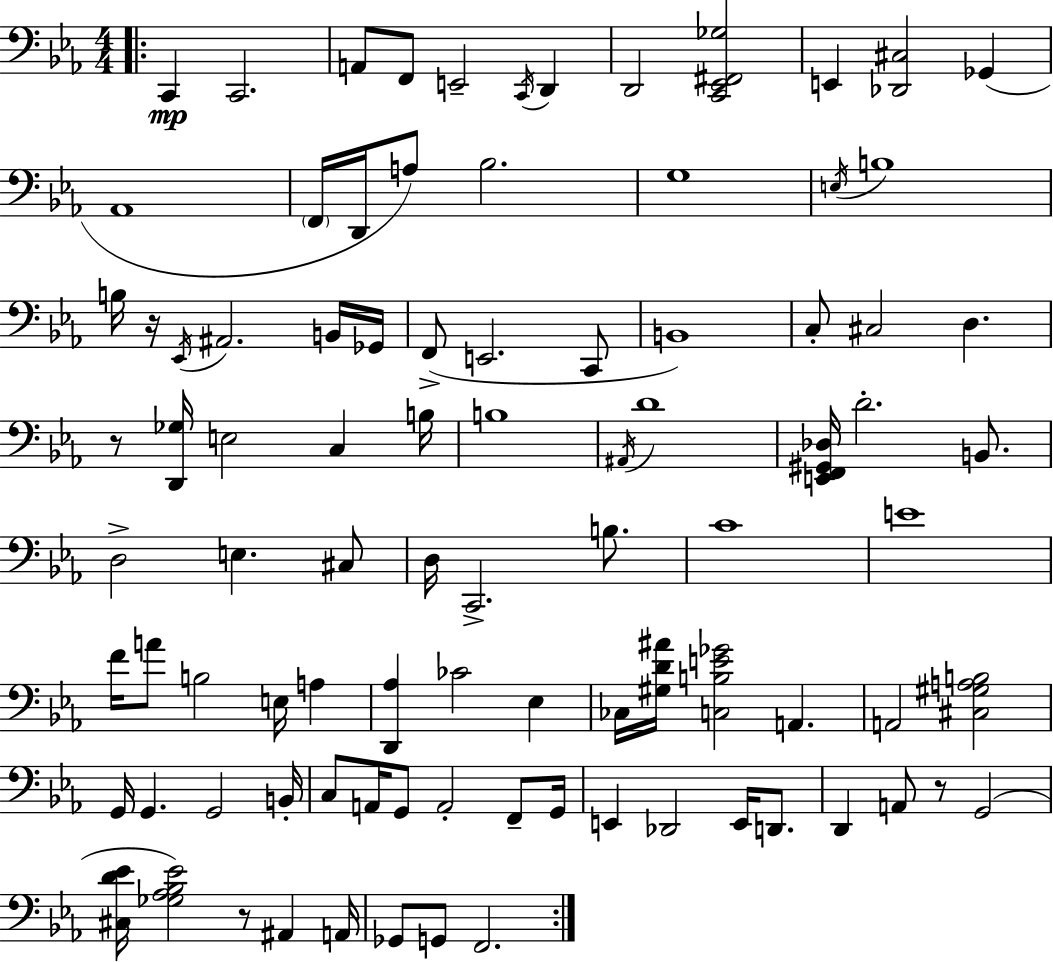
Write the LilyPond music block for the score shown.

{
  \clef bass
  \numericTimeSignature
  \time 4/4
  \key c \minor
  \repeat volta 2 { \bar ".|:" c,4\mp c,2. | a,8 f,8 e,2-- \acciaccatura { c,16 } d,4 | d,2 <c, ees, fis, ges>2 | e,4 <des, cis>2 ges,4( | \break aes,1 | \parenthesize f,16 d,16 a8) bes2. | g1 | \acciaccatura { e16 } b1 | \break b16 r16 \acciaccatura { ees,16 } ais,2. b,16 ges,16 | f,8->( e,2. c,8 | b,1) | c8-. cis2 d4. | \break r8 <d, ges>16 e2 c4 b16 | b1 | \acciaccatura { ais,16 } d'1 | <e, f, gis, des>16 d'2.-. b,8. | \break d2-> e4. cis8 | d16 c,2.-> b8. | c'1 | e'1 | \break f'16 a'8 b2 e16 a4 | <d, aes>4 ces'2 ees4 | ces16 <gis d' ais'>16 <c b e' ges'>2 a,4. | a,2 <cis gis a b>2 | \break g,16 g,4. g,2 b,16-. | c8 a,16 g,8 a,2-. f,8-- g,16 | e,4 des,2 e,16 d,8. | d,4 a,8 r8 g,2( | \break <cis d' ees'>16 <ges aes bes ees'>2) r8 ais,4 a,16 | ges,8 g,8 f,2. | }
}